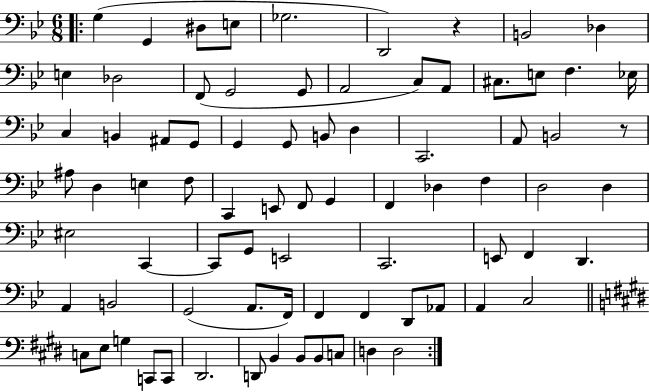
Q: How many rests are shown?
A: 2